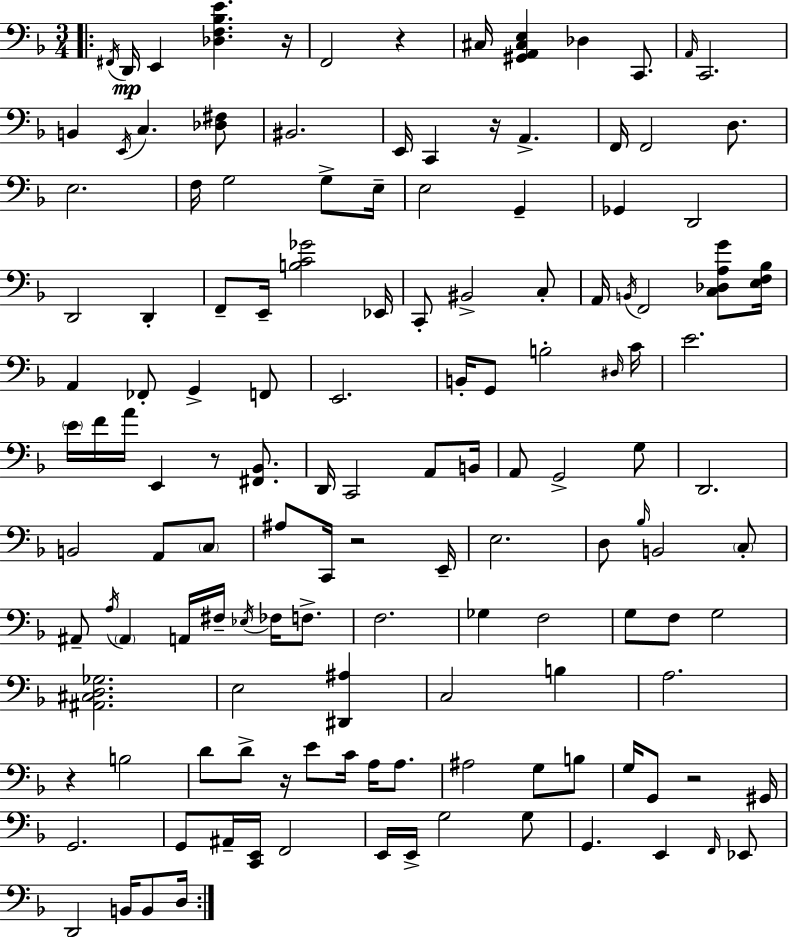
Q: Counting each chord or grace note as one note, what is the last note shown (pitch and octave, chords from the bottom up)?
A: D3